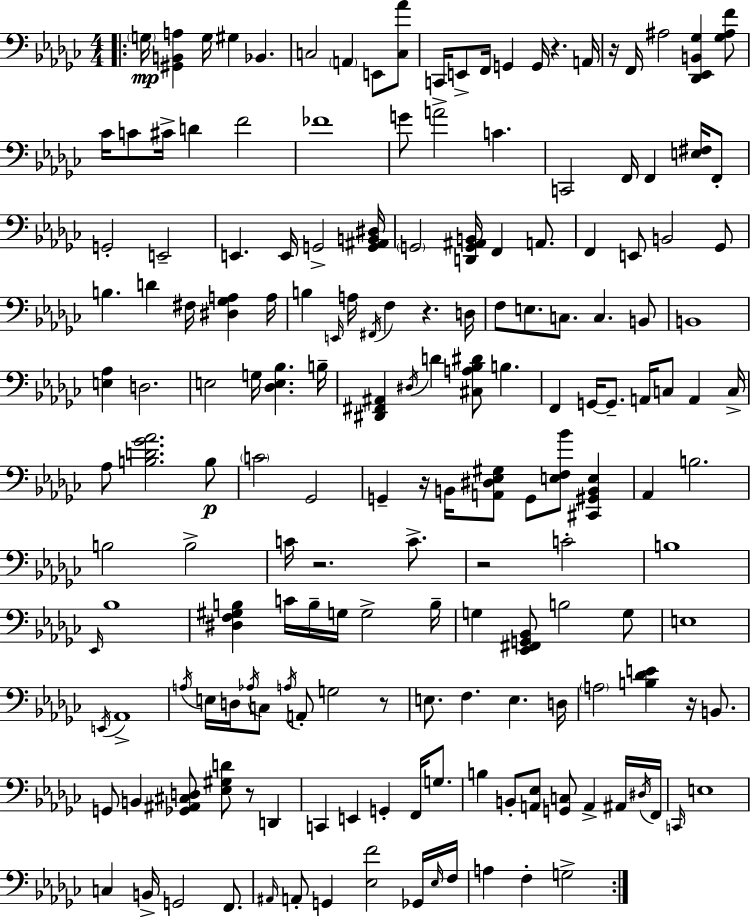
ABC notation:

X:1
T:
M:4/4
L:1/8
K:Ebm clef=bass
|: !mp!=G,/2 [^G,,=B,,=A,]2 =G,/2 ^G,2 _B,,3 | =C,4 =A,,2 =E,, [=C,_A] | =C,,/2 !accent!=E,, F,,/2 =G,,2 =G,,/2 z3 =A,,/2 | z/2 F,,/2 ^A,4 [D,,E,,=B,,G,]2 [G,^A,F] |
C/2 =C !accent!^C/2 =D2 F4 | _F8 | =G !accent!=A4 =C3 | =C,,4 F,,/2 F,,2 [=E,^F,]/2 .=F,, |
.=G,,4 !tenuto!=E,,4 | =E,,3 =E,,/2 !accent!=G,,4 [=G,,^A,,=B,,^D,]/2 | =G,,4 [=D,,=G,,^A,,=B,,]/2 F,,2 =A,,3/2 | F,,2 =E,, =B,,4 G,, |
=B,3 =D2 ^F,/2 [^D,G,=A,]2 =A,/2 | =B,2 {=E,,/2} =A,/2 {/^F,,/2} =F,2 z3 =D,/2 | F, =E,3/2 =C,3/2 =C,3 =B,, | =B,,8 |
[=E,A,]2 =D,6 | =E,4 =G,/2 [D,=E,B,]3 !tenuto!=B,/2 | [^D,,^F,,^A,,]2 {/^D,/2} =D2 [^C,=A,B,^D] =B,3 | F,,2 =G,,/2- !tenuto!=G,,3/2 =A,,/2 =C, =A,,2 !accent!=C,/2 |
A, [=B,=DGA]6 !p!=B, | =C4 G,,4 | !tenuto!=G,,2 z/2 =B,,/2 [=A,,^D,E,^G,] =G,, [=E,F,_B] [^C,,^G,,=B,,=E,]2 | A,,2 =B,6 |
=B,4 !accent!=B,4 | =C/2 z6 !accent!=C3/2 | z4 .=C4 | =B,8 |
{E,,/2} B,8 | [^D,F,^G,=B,]2 =C/2 !tenuto!=B,/2 =G,/2 !accent!=G,4 !tenuto!=B,/2 | =G,2 [E,,^F,,=G,,B,,] =B,4 =G, | =E,8 |
{/=E,,/2} !accent!A,,8 | {/=A,/2} =E,/2 =D,/2 {/_A,/2} =C, {/=A,/2} .=A,, =G,4 z | =E,3/2 F,3 =E,3 =D,/2 | =A,4 [=B,D=E]2 z/2 =B,,3/2 |
=G,, =B,,2 [_G,,^A,,^C,=D,] [E,^G,=D] z =D,,2 | =C,,2 =E,,2 .=G,,2 F,,/2 =G,3/2 | =B,2 .=B,, [=A,,E,] [=G,,=C,] !accent!=A,,2 ^A,,/2 {/^D,/2} F,,/2 | {=C,,/2} =E,8 |
=C,2 !accent!=B,,/2 =G,,4 F,,3/2 | {^A,,/2} .=A,, =G,,2 [E,F]4 _G,,/2 {E,/2} F,/2 | =A,2 .F,2 !accent!=G,4 :|